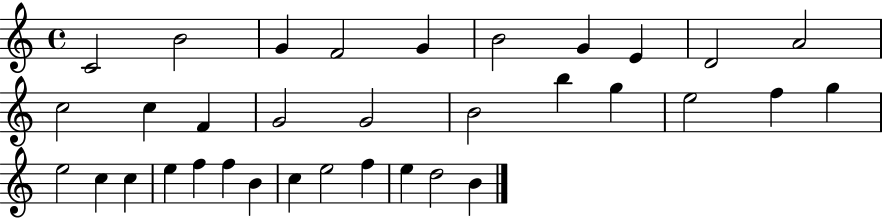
{
  \clef treble
  \time 4/4
  \defaultTimeSignature
  \key c \major
  c'2 b'2 | g'4 f'2 g'4 | b'2 g'4 e'4 | d'2 a'2 | \break c''2 c''4 f'4 | g'2 g'2 | b'2 b''4 g''4 | e''2 f''4 g''4 | \break e''2 c''4 c''4 | e''4 f''4 f''4 b'4 | c''4 e''2 f''4 | e''4 d''2 b'4 | \break \bar "|."
}